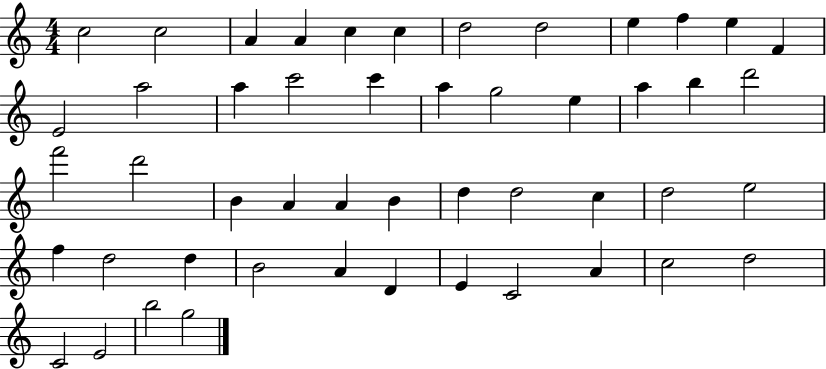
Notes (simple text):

C5/h C5/h A4/q A4/q C5/q C5/q D5/h D5/h E5/q F5/q E5/q F4/q E4/h A5/h A5/q C6/h C6/q A5/q G5/h E5/q A5/q B5/q D6/h F6/h D6/h B4/q A4/q A4/q B4/q D5/q D5/h C5/q D5/h E5/h F5/q D5/h D5/q B4/h A4/q D4/q E4/q C4/h A4/q C5/h D5/h C4/h E4/h B5/h G5/h